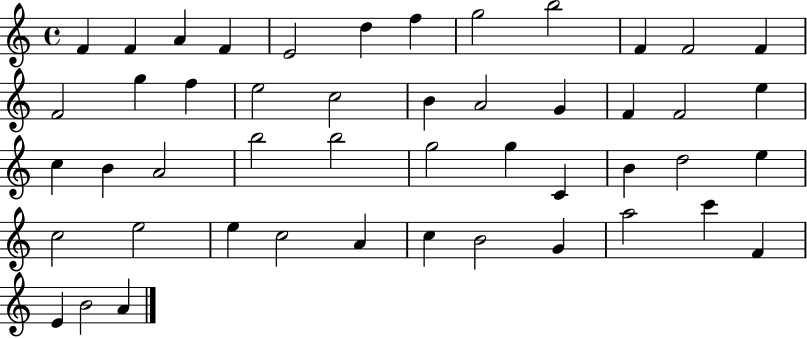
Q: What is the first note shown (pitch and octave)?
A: F4